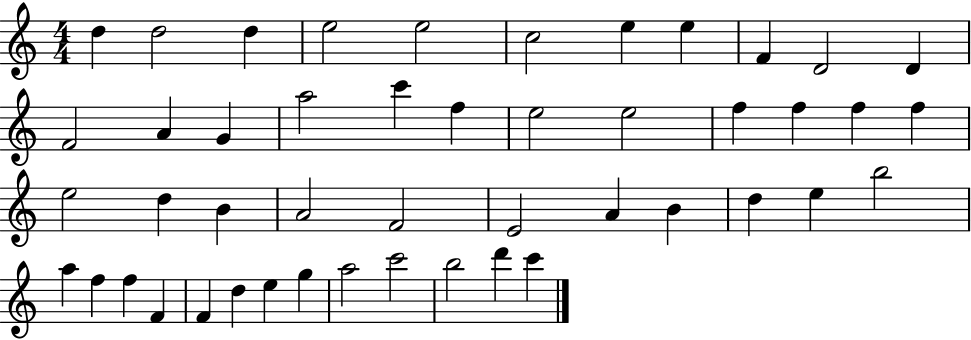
{
  \clef treble
  \numericTimeSignature
  \time 4/4
  \key c \major
  d''4 d''2 d''4 | e''2 e''2 | c''2 e''4 e''4 | f'4 d'2 d'4 | \break f'2 a'4 g'4 | a''2 c'''4 f''4 | e''2 e''2 | f''4 f''4 f''4 f''4 | \break e''2 d''4 b'4 | a'2 f'2 | e'2 a'4 b'4 | d''4 e''4 b''2 | \break a''4 f''4 f''4 f'4 | f'4 d''4 e''4 g''4 | a''2 c'''2 | b''2 d'''4 c'''4 | \break \bar "|."
}